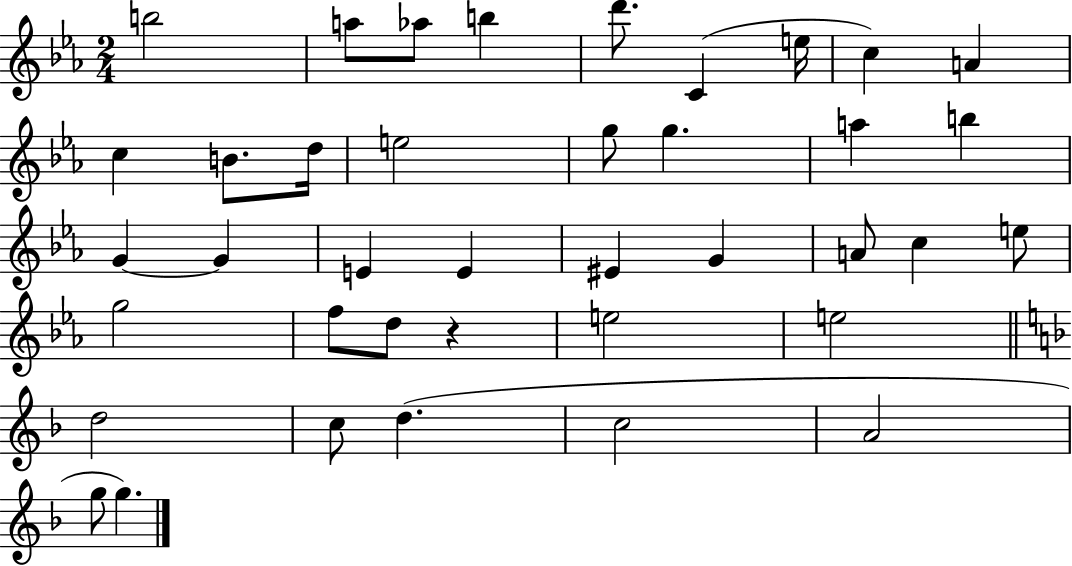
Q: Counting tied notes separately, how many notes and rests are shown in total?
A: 39